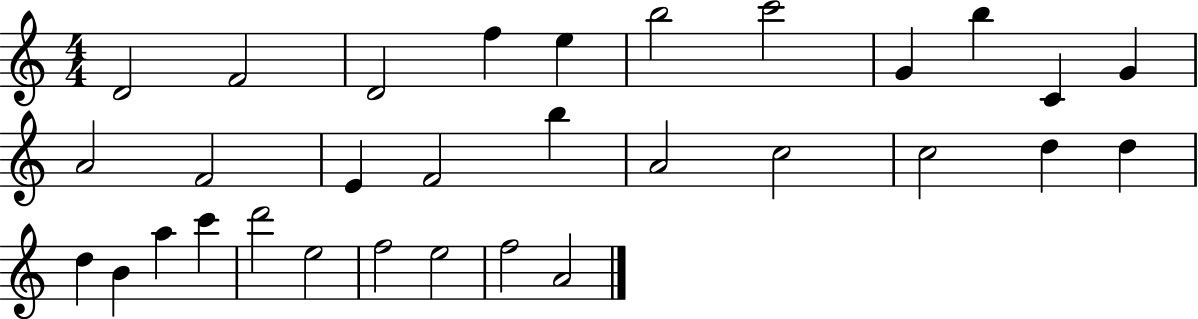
D4/h F4/h D4/h F5/q E5/q B5/h C6/h G4/q B5/q C4/q G4/q A4/h F4/h E4/q F4/h B5/q A4/h C5/h C5/h D5/q D5/q D5/q B4/q A5/q C6/q D6/h E5/h F5/h E5/h F5/h A4/h